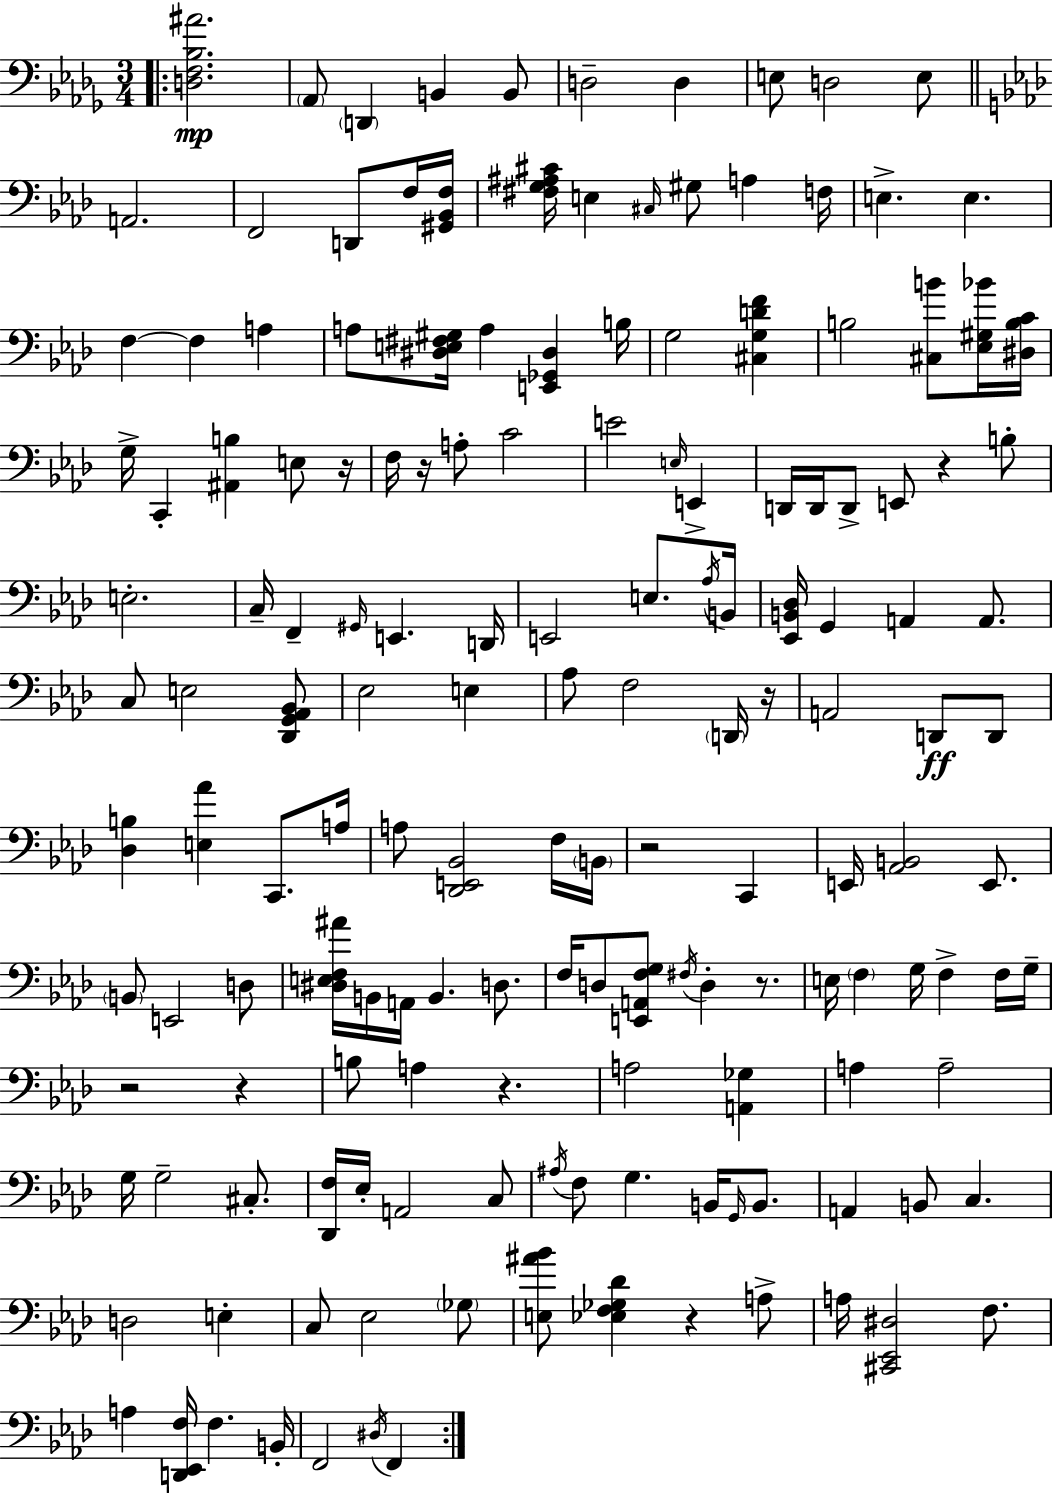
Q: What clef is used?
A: bass